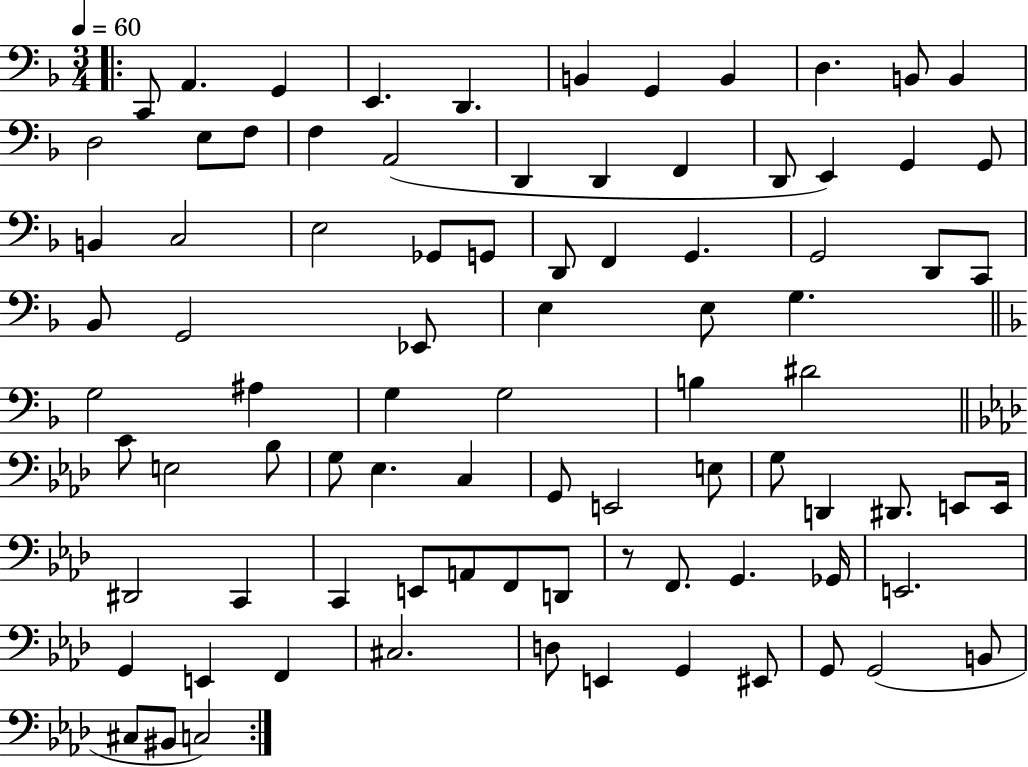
{
  \clef bass
  \numericTimeSignature
  \time 3/4
  \key f \major
  \tempo 4 = 60
  \repeat volta 2 { \bar ".|:" c,8 a,4. g,4 | e,4. d,4. | b,4 g,4 b,4 | d4. b,8 b,4 | \break d2 e8 f8 | f4 a,2( | d,4 d,4 f,4 | d,8 e,4) g,4 g,8 | \break b,4 c2 | e2 ges,8 g,8 | d,8 f,4 g,4. | g,2 d,8 c,8 | \break bes,8 g,2 ees,8 | e4 e8 g4. | \bar "||" \break \key d \minor g2 ais4 | g4 g2 | b4 dis'2 | \bar "||" \break \key aes \major c'8 e2 bes8 | g8 ees4. c4 | g,8 e,2 e8 | g8 d,4 dis,8. e,8 e,16 | \break dis,2 c,4 | c,4 e,8 a,8 f,8 d,8 | r8 f,8. g,4. ges,16 | e,2. | \break g,4 e,4 f,4 | cis2. | d8 e,4 g,4 eis,8 | g,8 g,2( b,8 | \break cis8 bis,8 c2) | }
}